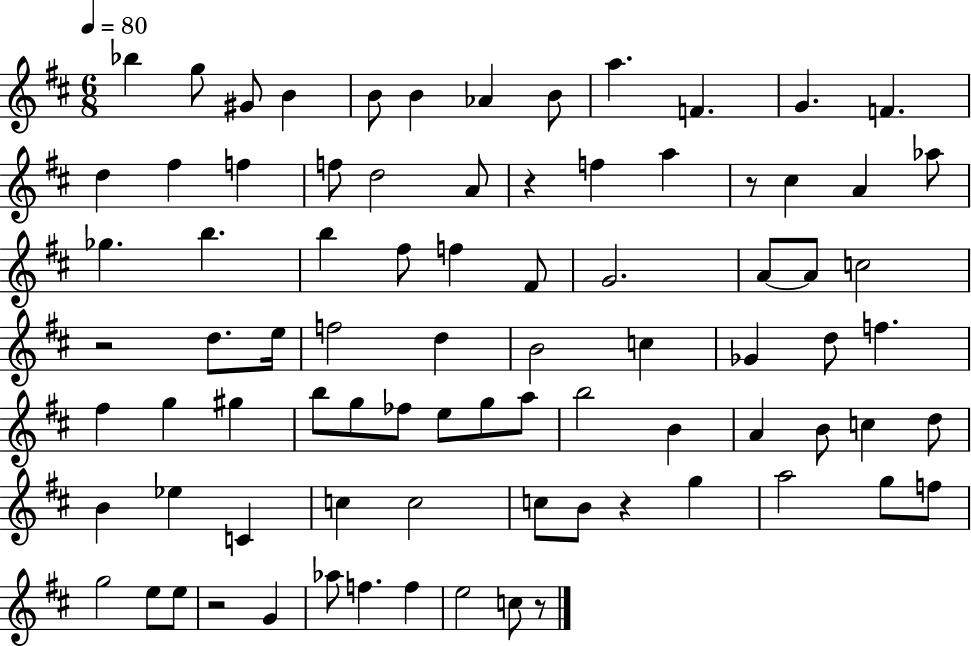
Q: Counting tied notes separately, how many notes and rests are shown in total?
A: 83